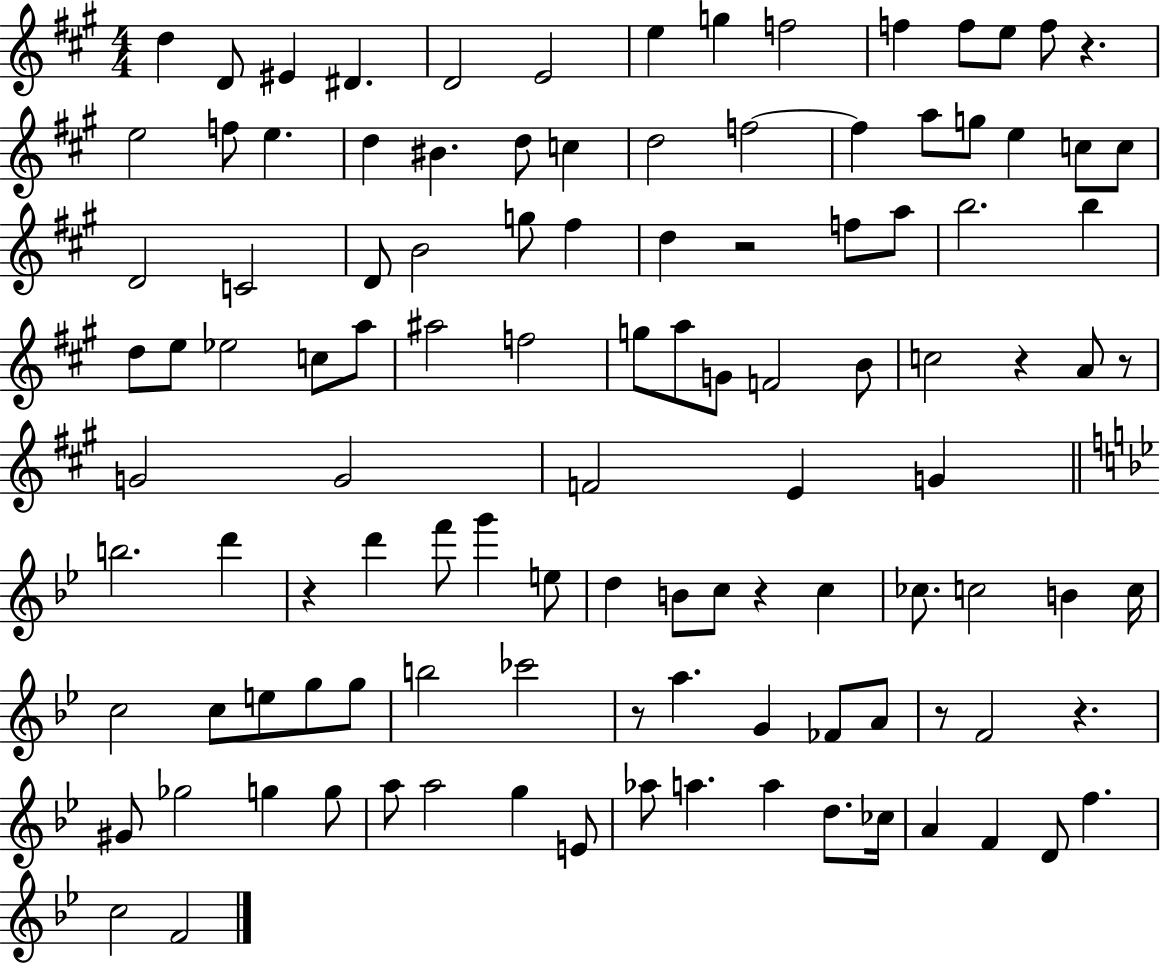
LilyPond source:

{
  \clef treble
  \numericTimeSignature
  \time 4/4
  \key a \major
  d''4 d'8 eis'4 dis'4. | d'2 e'2 | e''4 g''4 f''2 | f''4 f''8 e''8 f''8 r4. | \break e''2 f''8 e''4. | d''4 bis'4. d''8 c''4 | d''2 f''2~ | f''4 a''8 g''8 e''4 c''8 c''8 | \break d'2 c'2 | d'8 b'2 g''8 fis''4 | d''4 r2 f''8 a''8 | b''2. b''4 | \break d''8 e''8 ees''2 c''8 a''8 | ais''2 f''2 | g''8 a''8 g'8 f'2 b'8 | c''2 r4 a'8 r8 | \break g'2 g'2 | f'2 e'4 g'4 | \bar "||" \break \key bes \major b''2. d'''4 | r4 d'''4 f'''8 g'''4 e''8 | d''4 b'8 c''8 r4 c''4 | ces''8. c''2 b'4 c''16 | \break c''2 c''8 e''8 g''8 g''8 | b''2 ces'''2 | r8 a''4. g'4 fes'8 a'8 | r8 f'2 r4. | \break gis'8 ges''2 g''4 g''8 | a''8 a''2 g''4 e'8 | aes''8 a''4. a''4 d''8. ces''16 | a'4 f'4 d'8 f''4. | \break c''2 f'2 | \bar "|."
}